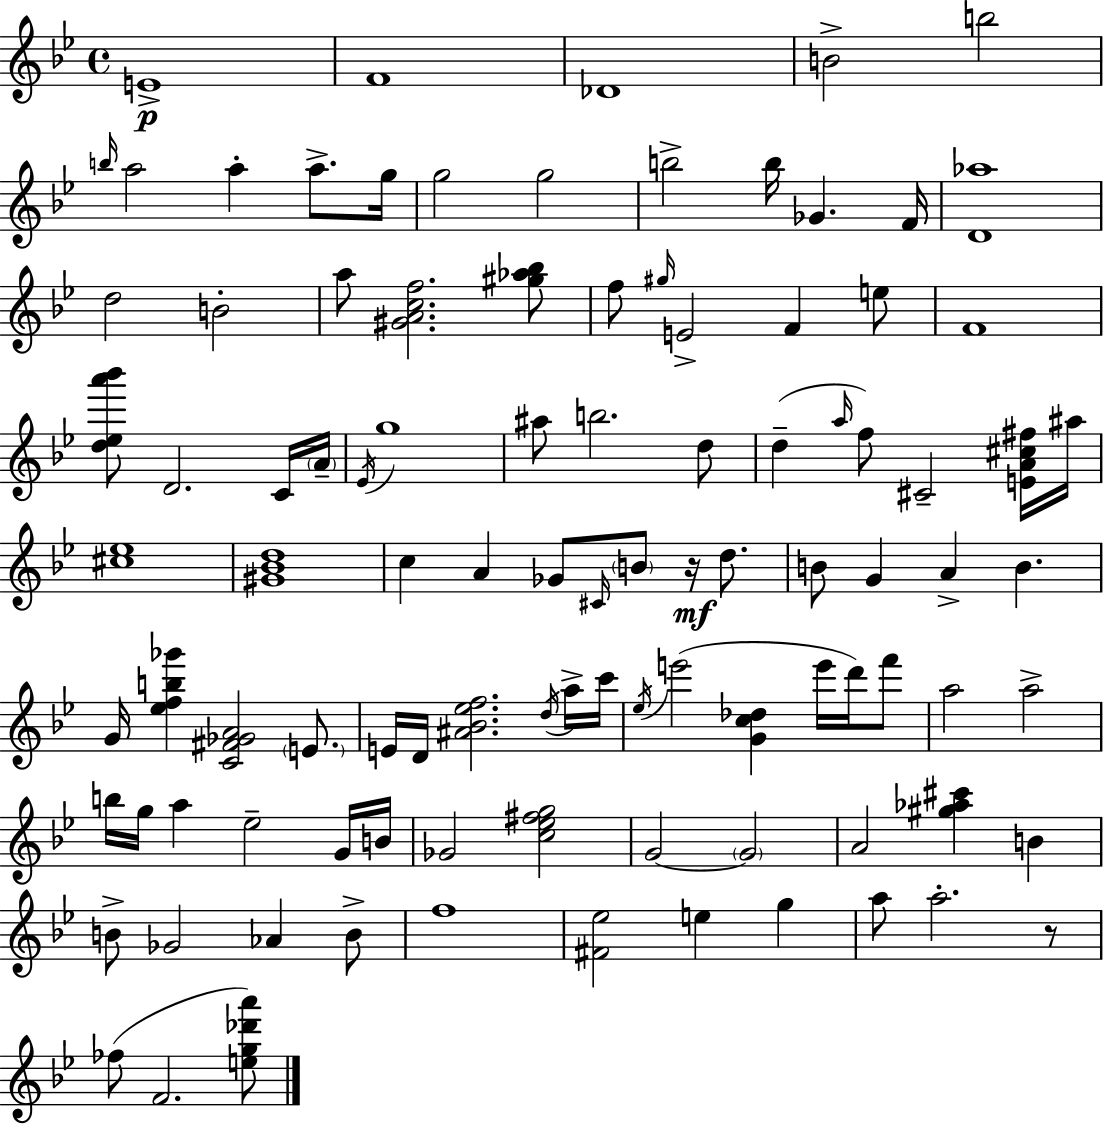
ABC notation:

X:1
T:
M:C
L:1/8
K:Bb
!p!!accent!=E8 | F8 | _D8 | !accent!=B4 =b4 |
{=b/2} a4 .a2 !accent!a3/2 g/2 | g4 g4 | !accent!=b4 =b/2 _G3 F/2 | [D_a]8 |
d4 .=B4 | a [^GAcf]6 [^g_ab] | f {^g/2} !accent!=E4 F2 =e | F8 |
[dea'b'] D6 C/2 !tenuto!A/2 | {/E/2} g8 | ^a =b6 d | (!tenuto!d2 {a/2} f) !tenuto!^C4 [=EA^c^f]/2 ^a/2 |
[^ce]8 | [^GBd]8 | c2 A2 _G {^C/2} =B !mf!z/2 d3/2 | =B G2 !accent!A2 =B3 |
G/2 [ef=b_g']2 [C^F_GA]4 =E3/2 | =E/2 D/2 [^AB_ef]6 {/d/2} !accent!=a/2 c'/2 | {/e/2} (=e'4 [Gc_d]2 =e'/2 =d'/2) f' | a4 !accent!a4 |
=b/2 g/2 a2 !tenuto!e4 G/2 =B/2 | _G4 [ce^f=g]4 | G4- G4 | A4 [^g_a^c']2 =B2 |
!accent!=B _G4 _A2 !accent!=B | f8 | [^Fe]4 =e2 g2 | a .a6 z |
(_f =F6 [=eg_d'a']) |]